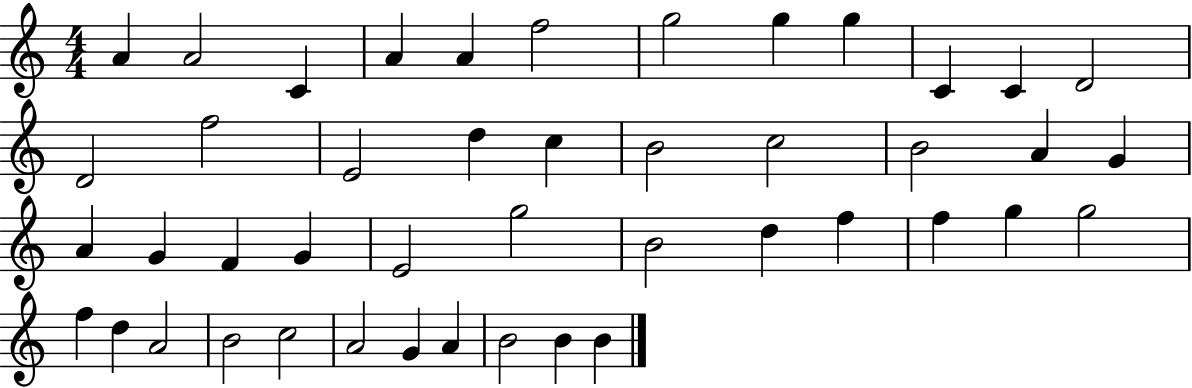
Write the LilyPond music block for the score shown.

{
  \clef treble
  \numericTimeSignature
  \time 4/4
  \key c \major
  a'4 a'2 c'4 | a'4 a'4 f''2 | g''2 g''4 g''4 | c'4 c'4 d'2 | \break d'2 f''2 | e'2 d''4 c''4 | b'2 c''2 | b'2 a'4 g'4 | \break a'4 g'4 f'4 g'4 | e'2 g''2 | b'2 d''4 f''4 | f''4 g''4 g''2 | \break f''4 d''4 a'2 | b'2 c''2 | a'2 g'4 a'4 | b'2 b'4 b'4 | \break \bar "|."
}